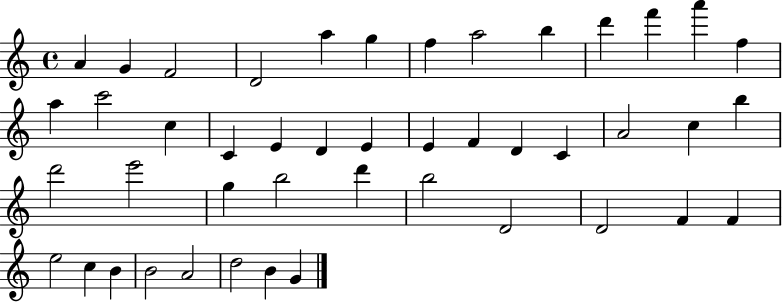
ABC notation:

X:1
T:
M:C
L:1/8
K:C
A2 G2 F4 | D4 a2 g2 | f2 a4 b2 | d'2 f'2 a'2 f2 |
a2 c'4 c2 | C2 E2 D2 E2 | E2 F2 D2 C2 | A4 c2 b2 |
d'4 e'4 | g2 b4 d'2 | b4 D4 | D4 F2 F2 |
e4 c2 B2 | B4 A4 | d4 B2 G2 |]